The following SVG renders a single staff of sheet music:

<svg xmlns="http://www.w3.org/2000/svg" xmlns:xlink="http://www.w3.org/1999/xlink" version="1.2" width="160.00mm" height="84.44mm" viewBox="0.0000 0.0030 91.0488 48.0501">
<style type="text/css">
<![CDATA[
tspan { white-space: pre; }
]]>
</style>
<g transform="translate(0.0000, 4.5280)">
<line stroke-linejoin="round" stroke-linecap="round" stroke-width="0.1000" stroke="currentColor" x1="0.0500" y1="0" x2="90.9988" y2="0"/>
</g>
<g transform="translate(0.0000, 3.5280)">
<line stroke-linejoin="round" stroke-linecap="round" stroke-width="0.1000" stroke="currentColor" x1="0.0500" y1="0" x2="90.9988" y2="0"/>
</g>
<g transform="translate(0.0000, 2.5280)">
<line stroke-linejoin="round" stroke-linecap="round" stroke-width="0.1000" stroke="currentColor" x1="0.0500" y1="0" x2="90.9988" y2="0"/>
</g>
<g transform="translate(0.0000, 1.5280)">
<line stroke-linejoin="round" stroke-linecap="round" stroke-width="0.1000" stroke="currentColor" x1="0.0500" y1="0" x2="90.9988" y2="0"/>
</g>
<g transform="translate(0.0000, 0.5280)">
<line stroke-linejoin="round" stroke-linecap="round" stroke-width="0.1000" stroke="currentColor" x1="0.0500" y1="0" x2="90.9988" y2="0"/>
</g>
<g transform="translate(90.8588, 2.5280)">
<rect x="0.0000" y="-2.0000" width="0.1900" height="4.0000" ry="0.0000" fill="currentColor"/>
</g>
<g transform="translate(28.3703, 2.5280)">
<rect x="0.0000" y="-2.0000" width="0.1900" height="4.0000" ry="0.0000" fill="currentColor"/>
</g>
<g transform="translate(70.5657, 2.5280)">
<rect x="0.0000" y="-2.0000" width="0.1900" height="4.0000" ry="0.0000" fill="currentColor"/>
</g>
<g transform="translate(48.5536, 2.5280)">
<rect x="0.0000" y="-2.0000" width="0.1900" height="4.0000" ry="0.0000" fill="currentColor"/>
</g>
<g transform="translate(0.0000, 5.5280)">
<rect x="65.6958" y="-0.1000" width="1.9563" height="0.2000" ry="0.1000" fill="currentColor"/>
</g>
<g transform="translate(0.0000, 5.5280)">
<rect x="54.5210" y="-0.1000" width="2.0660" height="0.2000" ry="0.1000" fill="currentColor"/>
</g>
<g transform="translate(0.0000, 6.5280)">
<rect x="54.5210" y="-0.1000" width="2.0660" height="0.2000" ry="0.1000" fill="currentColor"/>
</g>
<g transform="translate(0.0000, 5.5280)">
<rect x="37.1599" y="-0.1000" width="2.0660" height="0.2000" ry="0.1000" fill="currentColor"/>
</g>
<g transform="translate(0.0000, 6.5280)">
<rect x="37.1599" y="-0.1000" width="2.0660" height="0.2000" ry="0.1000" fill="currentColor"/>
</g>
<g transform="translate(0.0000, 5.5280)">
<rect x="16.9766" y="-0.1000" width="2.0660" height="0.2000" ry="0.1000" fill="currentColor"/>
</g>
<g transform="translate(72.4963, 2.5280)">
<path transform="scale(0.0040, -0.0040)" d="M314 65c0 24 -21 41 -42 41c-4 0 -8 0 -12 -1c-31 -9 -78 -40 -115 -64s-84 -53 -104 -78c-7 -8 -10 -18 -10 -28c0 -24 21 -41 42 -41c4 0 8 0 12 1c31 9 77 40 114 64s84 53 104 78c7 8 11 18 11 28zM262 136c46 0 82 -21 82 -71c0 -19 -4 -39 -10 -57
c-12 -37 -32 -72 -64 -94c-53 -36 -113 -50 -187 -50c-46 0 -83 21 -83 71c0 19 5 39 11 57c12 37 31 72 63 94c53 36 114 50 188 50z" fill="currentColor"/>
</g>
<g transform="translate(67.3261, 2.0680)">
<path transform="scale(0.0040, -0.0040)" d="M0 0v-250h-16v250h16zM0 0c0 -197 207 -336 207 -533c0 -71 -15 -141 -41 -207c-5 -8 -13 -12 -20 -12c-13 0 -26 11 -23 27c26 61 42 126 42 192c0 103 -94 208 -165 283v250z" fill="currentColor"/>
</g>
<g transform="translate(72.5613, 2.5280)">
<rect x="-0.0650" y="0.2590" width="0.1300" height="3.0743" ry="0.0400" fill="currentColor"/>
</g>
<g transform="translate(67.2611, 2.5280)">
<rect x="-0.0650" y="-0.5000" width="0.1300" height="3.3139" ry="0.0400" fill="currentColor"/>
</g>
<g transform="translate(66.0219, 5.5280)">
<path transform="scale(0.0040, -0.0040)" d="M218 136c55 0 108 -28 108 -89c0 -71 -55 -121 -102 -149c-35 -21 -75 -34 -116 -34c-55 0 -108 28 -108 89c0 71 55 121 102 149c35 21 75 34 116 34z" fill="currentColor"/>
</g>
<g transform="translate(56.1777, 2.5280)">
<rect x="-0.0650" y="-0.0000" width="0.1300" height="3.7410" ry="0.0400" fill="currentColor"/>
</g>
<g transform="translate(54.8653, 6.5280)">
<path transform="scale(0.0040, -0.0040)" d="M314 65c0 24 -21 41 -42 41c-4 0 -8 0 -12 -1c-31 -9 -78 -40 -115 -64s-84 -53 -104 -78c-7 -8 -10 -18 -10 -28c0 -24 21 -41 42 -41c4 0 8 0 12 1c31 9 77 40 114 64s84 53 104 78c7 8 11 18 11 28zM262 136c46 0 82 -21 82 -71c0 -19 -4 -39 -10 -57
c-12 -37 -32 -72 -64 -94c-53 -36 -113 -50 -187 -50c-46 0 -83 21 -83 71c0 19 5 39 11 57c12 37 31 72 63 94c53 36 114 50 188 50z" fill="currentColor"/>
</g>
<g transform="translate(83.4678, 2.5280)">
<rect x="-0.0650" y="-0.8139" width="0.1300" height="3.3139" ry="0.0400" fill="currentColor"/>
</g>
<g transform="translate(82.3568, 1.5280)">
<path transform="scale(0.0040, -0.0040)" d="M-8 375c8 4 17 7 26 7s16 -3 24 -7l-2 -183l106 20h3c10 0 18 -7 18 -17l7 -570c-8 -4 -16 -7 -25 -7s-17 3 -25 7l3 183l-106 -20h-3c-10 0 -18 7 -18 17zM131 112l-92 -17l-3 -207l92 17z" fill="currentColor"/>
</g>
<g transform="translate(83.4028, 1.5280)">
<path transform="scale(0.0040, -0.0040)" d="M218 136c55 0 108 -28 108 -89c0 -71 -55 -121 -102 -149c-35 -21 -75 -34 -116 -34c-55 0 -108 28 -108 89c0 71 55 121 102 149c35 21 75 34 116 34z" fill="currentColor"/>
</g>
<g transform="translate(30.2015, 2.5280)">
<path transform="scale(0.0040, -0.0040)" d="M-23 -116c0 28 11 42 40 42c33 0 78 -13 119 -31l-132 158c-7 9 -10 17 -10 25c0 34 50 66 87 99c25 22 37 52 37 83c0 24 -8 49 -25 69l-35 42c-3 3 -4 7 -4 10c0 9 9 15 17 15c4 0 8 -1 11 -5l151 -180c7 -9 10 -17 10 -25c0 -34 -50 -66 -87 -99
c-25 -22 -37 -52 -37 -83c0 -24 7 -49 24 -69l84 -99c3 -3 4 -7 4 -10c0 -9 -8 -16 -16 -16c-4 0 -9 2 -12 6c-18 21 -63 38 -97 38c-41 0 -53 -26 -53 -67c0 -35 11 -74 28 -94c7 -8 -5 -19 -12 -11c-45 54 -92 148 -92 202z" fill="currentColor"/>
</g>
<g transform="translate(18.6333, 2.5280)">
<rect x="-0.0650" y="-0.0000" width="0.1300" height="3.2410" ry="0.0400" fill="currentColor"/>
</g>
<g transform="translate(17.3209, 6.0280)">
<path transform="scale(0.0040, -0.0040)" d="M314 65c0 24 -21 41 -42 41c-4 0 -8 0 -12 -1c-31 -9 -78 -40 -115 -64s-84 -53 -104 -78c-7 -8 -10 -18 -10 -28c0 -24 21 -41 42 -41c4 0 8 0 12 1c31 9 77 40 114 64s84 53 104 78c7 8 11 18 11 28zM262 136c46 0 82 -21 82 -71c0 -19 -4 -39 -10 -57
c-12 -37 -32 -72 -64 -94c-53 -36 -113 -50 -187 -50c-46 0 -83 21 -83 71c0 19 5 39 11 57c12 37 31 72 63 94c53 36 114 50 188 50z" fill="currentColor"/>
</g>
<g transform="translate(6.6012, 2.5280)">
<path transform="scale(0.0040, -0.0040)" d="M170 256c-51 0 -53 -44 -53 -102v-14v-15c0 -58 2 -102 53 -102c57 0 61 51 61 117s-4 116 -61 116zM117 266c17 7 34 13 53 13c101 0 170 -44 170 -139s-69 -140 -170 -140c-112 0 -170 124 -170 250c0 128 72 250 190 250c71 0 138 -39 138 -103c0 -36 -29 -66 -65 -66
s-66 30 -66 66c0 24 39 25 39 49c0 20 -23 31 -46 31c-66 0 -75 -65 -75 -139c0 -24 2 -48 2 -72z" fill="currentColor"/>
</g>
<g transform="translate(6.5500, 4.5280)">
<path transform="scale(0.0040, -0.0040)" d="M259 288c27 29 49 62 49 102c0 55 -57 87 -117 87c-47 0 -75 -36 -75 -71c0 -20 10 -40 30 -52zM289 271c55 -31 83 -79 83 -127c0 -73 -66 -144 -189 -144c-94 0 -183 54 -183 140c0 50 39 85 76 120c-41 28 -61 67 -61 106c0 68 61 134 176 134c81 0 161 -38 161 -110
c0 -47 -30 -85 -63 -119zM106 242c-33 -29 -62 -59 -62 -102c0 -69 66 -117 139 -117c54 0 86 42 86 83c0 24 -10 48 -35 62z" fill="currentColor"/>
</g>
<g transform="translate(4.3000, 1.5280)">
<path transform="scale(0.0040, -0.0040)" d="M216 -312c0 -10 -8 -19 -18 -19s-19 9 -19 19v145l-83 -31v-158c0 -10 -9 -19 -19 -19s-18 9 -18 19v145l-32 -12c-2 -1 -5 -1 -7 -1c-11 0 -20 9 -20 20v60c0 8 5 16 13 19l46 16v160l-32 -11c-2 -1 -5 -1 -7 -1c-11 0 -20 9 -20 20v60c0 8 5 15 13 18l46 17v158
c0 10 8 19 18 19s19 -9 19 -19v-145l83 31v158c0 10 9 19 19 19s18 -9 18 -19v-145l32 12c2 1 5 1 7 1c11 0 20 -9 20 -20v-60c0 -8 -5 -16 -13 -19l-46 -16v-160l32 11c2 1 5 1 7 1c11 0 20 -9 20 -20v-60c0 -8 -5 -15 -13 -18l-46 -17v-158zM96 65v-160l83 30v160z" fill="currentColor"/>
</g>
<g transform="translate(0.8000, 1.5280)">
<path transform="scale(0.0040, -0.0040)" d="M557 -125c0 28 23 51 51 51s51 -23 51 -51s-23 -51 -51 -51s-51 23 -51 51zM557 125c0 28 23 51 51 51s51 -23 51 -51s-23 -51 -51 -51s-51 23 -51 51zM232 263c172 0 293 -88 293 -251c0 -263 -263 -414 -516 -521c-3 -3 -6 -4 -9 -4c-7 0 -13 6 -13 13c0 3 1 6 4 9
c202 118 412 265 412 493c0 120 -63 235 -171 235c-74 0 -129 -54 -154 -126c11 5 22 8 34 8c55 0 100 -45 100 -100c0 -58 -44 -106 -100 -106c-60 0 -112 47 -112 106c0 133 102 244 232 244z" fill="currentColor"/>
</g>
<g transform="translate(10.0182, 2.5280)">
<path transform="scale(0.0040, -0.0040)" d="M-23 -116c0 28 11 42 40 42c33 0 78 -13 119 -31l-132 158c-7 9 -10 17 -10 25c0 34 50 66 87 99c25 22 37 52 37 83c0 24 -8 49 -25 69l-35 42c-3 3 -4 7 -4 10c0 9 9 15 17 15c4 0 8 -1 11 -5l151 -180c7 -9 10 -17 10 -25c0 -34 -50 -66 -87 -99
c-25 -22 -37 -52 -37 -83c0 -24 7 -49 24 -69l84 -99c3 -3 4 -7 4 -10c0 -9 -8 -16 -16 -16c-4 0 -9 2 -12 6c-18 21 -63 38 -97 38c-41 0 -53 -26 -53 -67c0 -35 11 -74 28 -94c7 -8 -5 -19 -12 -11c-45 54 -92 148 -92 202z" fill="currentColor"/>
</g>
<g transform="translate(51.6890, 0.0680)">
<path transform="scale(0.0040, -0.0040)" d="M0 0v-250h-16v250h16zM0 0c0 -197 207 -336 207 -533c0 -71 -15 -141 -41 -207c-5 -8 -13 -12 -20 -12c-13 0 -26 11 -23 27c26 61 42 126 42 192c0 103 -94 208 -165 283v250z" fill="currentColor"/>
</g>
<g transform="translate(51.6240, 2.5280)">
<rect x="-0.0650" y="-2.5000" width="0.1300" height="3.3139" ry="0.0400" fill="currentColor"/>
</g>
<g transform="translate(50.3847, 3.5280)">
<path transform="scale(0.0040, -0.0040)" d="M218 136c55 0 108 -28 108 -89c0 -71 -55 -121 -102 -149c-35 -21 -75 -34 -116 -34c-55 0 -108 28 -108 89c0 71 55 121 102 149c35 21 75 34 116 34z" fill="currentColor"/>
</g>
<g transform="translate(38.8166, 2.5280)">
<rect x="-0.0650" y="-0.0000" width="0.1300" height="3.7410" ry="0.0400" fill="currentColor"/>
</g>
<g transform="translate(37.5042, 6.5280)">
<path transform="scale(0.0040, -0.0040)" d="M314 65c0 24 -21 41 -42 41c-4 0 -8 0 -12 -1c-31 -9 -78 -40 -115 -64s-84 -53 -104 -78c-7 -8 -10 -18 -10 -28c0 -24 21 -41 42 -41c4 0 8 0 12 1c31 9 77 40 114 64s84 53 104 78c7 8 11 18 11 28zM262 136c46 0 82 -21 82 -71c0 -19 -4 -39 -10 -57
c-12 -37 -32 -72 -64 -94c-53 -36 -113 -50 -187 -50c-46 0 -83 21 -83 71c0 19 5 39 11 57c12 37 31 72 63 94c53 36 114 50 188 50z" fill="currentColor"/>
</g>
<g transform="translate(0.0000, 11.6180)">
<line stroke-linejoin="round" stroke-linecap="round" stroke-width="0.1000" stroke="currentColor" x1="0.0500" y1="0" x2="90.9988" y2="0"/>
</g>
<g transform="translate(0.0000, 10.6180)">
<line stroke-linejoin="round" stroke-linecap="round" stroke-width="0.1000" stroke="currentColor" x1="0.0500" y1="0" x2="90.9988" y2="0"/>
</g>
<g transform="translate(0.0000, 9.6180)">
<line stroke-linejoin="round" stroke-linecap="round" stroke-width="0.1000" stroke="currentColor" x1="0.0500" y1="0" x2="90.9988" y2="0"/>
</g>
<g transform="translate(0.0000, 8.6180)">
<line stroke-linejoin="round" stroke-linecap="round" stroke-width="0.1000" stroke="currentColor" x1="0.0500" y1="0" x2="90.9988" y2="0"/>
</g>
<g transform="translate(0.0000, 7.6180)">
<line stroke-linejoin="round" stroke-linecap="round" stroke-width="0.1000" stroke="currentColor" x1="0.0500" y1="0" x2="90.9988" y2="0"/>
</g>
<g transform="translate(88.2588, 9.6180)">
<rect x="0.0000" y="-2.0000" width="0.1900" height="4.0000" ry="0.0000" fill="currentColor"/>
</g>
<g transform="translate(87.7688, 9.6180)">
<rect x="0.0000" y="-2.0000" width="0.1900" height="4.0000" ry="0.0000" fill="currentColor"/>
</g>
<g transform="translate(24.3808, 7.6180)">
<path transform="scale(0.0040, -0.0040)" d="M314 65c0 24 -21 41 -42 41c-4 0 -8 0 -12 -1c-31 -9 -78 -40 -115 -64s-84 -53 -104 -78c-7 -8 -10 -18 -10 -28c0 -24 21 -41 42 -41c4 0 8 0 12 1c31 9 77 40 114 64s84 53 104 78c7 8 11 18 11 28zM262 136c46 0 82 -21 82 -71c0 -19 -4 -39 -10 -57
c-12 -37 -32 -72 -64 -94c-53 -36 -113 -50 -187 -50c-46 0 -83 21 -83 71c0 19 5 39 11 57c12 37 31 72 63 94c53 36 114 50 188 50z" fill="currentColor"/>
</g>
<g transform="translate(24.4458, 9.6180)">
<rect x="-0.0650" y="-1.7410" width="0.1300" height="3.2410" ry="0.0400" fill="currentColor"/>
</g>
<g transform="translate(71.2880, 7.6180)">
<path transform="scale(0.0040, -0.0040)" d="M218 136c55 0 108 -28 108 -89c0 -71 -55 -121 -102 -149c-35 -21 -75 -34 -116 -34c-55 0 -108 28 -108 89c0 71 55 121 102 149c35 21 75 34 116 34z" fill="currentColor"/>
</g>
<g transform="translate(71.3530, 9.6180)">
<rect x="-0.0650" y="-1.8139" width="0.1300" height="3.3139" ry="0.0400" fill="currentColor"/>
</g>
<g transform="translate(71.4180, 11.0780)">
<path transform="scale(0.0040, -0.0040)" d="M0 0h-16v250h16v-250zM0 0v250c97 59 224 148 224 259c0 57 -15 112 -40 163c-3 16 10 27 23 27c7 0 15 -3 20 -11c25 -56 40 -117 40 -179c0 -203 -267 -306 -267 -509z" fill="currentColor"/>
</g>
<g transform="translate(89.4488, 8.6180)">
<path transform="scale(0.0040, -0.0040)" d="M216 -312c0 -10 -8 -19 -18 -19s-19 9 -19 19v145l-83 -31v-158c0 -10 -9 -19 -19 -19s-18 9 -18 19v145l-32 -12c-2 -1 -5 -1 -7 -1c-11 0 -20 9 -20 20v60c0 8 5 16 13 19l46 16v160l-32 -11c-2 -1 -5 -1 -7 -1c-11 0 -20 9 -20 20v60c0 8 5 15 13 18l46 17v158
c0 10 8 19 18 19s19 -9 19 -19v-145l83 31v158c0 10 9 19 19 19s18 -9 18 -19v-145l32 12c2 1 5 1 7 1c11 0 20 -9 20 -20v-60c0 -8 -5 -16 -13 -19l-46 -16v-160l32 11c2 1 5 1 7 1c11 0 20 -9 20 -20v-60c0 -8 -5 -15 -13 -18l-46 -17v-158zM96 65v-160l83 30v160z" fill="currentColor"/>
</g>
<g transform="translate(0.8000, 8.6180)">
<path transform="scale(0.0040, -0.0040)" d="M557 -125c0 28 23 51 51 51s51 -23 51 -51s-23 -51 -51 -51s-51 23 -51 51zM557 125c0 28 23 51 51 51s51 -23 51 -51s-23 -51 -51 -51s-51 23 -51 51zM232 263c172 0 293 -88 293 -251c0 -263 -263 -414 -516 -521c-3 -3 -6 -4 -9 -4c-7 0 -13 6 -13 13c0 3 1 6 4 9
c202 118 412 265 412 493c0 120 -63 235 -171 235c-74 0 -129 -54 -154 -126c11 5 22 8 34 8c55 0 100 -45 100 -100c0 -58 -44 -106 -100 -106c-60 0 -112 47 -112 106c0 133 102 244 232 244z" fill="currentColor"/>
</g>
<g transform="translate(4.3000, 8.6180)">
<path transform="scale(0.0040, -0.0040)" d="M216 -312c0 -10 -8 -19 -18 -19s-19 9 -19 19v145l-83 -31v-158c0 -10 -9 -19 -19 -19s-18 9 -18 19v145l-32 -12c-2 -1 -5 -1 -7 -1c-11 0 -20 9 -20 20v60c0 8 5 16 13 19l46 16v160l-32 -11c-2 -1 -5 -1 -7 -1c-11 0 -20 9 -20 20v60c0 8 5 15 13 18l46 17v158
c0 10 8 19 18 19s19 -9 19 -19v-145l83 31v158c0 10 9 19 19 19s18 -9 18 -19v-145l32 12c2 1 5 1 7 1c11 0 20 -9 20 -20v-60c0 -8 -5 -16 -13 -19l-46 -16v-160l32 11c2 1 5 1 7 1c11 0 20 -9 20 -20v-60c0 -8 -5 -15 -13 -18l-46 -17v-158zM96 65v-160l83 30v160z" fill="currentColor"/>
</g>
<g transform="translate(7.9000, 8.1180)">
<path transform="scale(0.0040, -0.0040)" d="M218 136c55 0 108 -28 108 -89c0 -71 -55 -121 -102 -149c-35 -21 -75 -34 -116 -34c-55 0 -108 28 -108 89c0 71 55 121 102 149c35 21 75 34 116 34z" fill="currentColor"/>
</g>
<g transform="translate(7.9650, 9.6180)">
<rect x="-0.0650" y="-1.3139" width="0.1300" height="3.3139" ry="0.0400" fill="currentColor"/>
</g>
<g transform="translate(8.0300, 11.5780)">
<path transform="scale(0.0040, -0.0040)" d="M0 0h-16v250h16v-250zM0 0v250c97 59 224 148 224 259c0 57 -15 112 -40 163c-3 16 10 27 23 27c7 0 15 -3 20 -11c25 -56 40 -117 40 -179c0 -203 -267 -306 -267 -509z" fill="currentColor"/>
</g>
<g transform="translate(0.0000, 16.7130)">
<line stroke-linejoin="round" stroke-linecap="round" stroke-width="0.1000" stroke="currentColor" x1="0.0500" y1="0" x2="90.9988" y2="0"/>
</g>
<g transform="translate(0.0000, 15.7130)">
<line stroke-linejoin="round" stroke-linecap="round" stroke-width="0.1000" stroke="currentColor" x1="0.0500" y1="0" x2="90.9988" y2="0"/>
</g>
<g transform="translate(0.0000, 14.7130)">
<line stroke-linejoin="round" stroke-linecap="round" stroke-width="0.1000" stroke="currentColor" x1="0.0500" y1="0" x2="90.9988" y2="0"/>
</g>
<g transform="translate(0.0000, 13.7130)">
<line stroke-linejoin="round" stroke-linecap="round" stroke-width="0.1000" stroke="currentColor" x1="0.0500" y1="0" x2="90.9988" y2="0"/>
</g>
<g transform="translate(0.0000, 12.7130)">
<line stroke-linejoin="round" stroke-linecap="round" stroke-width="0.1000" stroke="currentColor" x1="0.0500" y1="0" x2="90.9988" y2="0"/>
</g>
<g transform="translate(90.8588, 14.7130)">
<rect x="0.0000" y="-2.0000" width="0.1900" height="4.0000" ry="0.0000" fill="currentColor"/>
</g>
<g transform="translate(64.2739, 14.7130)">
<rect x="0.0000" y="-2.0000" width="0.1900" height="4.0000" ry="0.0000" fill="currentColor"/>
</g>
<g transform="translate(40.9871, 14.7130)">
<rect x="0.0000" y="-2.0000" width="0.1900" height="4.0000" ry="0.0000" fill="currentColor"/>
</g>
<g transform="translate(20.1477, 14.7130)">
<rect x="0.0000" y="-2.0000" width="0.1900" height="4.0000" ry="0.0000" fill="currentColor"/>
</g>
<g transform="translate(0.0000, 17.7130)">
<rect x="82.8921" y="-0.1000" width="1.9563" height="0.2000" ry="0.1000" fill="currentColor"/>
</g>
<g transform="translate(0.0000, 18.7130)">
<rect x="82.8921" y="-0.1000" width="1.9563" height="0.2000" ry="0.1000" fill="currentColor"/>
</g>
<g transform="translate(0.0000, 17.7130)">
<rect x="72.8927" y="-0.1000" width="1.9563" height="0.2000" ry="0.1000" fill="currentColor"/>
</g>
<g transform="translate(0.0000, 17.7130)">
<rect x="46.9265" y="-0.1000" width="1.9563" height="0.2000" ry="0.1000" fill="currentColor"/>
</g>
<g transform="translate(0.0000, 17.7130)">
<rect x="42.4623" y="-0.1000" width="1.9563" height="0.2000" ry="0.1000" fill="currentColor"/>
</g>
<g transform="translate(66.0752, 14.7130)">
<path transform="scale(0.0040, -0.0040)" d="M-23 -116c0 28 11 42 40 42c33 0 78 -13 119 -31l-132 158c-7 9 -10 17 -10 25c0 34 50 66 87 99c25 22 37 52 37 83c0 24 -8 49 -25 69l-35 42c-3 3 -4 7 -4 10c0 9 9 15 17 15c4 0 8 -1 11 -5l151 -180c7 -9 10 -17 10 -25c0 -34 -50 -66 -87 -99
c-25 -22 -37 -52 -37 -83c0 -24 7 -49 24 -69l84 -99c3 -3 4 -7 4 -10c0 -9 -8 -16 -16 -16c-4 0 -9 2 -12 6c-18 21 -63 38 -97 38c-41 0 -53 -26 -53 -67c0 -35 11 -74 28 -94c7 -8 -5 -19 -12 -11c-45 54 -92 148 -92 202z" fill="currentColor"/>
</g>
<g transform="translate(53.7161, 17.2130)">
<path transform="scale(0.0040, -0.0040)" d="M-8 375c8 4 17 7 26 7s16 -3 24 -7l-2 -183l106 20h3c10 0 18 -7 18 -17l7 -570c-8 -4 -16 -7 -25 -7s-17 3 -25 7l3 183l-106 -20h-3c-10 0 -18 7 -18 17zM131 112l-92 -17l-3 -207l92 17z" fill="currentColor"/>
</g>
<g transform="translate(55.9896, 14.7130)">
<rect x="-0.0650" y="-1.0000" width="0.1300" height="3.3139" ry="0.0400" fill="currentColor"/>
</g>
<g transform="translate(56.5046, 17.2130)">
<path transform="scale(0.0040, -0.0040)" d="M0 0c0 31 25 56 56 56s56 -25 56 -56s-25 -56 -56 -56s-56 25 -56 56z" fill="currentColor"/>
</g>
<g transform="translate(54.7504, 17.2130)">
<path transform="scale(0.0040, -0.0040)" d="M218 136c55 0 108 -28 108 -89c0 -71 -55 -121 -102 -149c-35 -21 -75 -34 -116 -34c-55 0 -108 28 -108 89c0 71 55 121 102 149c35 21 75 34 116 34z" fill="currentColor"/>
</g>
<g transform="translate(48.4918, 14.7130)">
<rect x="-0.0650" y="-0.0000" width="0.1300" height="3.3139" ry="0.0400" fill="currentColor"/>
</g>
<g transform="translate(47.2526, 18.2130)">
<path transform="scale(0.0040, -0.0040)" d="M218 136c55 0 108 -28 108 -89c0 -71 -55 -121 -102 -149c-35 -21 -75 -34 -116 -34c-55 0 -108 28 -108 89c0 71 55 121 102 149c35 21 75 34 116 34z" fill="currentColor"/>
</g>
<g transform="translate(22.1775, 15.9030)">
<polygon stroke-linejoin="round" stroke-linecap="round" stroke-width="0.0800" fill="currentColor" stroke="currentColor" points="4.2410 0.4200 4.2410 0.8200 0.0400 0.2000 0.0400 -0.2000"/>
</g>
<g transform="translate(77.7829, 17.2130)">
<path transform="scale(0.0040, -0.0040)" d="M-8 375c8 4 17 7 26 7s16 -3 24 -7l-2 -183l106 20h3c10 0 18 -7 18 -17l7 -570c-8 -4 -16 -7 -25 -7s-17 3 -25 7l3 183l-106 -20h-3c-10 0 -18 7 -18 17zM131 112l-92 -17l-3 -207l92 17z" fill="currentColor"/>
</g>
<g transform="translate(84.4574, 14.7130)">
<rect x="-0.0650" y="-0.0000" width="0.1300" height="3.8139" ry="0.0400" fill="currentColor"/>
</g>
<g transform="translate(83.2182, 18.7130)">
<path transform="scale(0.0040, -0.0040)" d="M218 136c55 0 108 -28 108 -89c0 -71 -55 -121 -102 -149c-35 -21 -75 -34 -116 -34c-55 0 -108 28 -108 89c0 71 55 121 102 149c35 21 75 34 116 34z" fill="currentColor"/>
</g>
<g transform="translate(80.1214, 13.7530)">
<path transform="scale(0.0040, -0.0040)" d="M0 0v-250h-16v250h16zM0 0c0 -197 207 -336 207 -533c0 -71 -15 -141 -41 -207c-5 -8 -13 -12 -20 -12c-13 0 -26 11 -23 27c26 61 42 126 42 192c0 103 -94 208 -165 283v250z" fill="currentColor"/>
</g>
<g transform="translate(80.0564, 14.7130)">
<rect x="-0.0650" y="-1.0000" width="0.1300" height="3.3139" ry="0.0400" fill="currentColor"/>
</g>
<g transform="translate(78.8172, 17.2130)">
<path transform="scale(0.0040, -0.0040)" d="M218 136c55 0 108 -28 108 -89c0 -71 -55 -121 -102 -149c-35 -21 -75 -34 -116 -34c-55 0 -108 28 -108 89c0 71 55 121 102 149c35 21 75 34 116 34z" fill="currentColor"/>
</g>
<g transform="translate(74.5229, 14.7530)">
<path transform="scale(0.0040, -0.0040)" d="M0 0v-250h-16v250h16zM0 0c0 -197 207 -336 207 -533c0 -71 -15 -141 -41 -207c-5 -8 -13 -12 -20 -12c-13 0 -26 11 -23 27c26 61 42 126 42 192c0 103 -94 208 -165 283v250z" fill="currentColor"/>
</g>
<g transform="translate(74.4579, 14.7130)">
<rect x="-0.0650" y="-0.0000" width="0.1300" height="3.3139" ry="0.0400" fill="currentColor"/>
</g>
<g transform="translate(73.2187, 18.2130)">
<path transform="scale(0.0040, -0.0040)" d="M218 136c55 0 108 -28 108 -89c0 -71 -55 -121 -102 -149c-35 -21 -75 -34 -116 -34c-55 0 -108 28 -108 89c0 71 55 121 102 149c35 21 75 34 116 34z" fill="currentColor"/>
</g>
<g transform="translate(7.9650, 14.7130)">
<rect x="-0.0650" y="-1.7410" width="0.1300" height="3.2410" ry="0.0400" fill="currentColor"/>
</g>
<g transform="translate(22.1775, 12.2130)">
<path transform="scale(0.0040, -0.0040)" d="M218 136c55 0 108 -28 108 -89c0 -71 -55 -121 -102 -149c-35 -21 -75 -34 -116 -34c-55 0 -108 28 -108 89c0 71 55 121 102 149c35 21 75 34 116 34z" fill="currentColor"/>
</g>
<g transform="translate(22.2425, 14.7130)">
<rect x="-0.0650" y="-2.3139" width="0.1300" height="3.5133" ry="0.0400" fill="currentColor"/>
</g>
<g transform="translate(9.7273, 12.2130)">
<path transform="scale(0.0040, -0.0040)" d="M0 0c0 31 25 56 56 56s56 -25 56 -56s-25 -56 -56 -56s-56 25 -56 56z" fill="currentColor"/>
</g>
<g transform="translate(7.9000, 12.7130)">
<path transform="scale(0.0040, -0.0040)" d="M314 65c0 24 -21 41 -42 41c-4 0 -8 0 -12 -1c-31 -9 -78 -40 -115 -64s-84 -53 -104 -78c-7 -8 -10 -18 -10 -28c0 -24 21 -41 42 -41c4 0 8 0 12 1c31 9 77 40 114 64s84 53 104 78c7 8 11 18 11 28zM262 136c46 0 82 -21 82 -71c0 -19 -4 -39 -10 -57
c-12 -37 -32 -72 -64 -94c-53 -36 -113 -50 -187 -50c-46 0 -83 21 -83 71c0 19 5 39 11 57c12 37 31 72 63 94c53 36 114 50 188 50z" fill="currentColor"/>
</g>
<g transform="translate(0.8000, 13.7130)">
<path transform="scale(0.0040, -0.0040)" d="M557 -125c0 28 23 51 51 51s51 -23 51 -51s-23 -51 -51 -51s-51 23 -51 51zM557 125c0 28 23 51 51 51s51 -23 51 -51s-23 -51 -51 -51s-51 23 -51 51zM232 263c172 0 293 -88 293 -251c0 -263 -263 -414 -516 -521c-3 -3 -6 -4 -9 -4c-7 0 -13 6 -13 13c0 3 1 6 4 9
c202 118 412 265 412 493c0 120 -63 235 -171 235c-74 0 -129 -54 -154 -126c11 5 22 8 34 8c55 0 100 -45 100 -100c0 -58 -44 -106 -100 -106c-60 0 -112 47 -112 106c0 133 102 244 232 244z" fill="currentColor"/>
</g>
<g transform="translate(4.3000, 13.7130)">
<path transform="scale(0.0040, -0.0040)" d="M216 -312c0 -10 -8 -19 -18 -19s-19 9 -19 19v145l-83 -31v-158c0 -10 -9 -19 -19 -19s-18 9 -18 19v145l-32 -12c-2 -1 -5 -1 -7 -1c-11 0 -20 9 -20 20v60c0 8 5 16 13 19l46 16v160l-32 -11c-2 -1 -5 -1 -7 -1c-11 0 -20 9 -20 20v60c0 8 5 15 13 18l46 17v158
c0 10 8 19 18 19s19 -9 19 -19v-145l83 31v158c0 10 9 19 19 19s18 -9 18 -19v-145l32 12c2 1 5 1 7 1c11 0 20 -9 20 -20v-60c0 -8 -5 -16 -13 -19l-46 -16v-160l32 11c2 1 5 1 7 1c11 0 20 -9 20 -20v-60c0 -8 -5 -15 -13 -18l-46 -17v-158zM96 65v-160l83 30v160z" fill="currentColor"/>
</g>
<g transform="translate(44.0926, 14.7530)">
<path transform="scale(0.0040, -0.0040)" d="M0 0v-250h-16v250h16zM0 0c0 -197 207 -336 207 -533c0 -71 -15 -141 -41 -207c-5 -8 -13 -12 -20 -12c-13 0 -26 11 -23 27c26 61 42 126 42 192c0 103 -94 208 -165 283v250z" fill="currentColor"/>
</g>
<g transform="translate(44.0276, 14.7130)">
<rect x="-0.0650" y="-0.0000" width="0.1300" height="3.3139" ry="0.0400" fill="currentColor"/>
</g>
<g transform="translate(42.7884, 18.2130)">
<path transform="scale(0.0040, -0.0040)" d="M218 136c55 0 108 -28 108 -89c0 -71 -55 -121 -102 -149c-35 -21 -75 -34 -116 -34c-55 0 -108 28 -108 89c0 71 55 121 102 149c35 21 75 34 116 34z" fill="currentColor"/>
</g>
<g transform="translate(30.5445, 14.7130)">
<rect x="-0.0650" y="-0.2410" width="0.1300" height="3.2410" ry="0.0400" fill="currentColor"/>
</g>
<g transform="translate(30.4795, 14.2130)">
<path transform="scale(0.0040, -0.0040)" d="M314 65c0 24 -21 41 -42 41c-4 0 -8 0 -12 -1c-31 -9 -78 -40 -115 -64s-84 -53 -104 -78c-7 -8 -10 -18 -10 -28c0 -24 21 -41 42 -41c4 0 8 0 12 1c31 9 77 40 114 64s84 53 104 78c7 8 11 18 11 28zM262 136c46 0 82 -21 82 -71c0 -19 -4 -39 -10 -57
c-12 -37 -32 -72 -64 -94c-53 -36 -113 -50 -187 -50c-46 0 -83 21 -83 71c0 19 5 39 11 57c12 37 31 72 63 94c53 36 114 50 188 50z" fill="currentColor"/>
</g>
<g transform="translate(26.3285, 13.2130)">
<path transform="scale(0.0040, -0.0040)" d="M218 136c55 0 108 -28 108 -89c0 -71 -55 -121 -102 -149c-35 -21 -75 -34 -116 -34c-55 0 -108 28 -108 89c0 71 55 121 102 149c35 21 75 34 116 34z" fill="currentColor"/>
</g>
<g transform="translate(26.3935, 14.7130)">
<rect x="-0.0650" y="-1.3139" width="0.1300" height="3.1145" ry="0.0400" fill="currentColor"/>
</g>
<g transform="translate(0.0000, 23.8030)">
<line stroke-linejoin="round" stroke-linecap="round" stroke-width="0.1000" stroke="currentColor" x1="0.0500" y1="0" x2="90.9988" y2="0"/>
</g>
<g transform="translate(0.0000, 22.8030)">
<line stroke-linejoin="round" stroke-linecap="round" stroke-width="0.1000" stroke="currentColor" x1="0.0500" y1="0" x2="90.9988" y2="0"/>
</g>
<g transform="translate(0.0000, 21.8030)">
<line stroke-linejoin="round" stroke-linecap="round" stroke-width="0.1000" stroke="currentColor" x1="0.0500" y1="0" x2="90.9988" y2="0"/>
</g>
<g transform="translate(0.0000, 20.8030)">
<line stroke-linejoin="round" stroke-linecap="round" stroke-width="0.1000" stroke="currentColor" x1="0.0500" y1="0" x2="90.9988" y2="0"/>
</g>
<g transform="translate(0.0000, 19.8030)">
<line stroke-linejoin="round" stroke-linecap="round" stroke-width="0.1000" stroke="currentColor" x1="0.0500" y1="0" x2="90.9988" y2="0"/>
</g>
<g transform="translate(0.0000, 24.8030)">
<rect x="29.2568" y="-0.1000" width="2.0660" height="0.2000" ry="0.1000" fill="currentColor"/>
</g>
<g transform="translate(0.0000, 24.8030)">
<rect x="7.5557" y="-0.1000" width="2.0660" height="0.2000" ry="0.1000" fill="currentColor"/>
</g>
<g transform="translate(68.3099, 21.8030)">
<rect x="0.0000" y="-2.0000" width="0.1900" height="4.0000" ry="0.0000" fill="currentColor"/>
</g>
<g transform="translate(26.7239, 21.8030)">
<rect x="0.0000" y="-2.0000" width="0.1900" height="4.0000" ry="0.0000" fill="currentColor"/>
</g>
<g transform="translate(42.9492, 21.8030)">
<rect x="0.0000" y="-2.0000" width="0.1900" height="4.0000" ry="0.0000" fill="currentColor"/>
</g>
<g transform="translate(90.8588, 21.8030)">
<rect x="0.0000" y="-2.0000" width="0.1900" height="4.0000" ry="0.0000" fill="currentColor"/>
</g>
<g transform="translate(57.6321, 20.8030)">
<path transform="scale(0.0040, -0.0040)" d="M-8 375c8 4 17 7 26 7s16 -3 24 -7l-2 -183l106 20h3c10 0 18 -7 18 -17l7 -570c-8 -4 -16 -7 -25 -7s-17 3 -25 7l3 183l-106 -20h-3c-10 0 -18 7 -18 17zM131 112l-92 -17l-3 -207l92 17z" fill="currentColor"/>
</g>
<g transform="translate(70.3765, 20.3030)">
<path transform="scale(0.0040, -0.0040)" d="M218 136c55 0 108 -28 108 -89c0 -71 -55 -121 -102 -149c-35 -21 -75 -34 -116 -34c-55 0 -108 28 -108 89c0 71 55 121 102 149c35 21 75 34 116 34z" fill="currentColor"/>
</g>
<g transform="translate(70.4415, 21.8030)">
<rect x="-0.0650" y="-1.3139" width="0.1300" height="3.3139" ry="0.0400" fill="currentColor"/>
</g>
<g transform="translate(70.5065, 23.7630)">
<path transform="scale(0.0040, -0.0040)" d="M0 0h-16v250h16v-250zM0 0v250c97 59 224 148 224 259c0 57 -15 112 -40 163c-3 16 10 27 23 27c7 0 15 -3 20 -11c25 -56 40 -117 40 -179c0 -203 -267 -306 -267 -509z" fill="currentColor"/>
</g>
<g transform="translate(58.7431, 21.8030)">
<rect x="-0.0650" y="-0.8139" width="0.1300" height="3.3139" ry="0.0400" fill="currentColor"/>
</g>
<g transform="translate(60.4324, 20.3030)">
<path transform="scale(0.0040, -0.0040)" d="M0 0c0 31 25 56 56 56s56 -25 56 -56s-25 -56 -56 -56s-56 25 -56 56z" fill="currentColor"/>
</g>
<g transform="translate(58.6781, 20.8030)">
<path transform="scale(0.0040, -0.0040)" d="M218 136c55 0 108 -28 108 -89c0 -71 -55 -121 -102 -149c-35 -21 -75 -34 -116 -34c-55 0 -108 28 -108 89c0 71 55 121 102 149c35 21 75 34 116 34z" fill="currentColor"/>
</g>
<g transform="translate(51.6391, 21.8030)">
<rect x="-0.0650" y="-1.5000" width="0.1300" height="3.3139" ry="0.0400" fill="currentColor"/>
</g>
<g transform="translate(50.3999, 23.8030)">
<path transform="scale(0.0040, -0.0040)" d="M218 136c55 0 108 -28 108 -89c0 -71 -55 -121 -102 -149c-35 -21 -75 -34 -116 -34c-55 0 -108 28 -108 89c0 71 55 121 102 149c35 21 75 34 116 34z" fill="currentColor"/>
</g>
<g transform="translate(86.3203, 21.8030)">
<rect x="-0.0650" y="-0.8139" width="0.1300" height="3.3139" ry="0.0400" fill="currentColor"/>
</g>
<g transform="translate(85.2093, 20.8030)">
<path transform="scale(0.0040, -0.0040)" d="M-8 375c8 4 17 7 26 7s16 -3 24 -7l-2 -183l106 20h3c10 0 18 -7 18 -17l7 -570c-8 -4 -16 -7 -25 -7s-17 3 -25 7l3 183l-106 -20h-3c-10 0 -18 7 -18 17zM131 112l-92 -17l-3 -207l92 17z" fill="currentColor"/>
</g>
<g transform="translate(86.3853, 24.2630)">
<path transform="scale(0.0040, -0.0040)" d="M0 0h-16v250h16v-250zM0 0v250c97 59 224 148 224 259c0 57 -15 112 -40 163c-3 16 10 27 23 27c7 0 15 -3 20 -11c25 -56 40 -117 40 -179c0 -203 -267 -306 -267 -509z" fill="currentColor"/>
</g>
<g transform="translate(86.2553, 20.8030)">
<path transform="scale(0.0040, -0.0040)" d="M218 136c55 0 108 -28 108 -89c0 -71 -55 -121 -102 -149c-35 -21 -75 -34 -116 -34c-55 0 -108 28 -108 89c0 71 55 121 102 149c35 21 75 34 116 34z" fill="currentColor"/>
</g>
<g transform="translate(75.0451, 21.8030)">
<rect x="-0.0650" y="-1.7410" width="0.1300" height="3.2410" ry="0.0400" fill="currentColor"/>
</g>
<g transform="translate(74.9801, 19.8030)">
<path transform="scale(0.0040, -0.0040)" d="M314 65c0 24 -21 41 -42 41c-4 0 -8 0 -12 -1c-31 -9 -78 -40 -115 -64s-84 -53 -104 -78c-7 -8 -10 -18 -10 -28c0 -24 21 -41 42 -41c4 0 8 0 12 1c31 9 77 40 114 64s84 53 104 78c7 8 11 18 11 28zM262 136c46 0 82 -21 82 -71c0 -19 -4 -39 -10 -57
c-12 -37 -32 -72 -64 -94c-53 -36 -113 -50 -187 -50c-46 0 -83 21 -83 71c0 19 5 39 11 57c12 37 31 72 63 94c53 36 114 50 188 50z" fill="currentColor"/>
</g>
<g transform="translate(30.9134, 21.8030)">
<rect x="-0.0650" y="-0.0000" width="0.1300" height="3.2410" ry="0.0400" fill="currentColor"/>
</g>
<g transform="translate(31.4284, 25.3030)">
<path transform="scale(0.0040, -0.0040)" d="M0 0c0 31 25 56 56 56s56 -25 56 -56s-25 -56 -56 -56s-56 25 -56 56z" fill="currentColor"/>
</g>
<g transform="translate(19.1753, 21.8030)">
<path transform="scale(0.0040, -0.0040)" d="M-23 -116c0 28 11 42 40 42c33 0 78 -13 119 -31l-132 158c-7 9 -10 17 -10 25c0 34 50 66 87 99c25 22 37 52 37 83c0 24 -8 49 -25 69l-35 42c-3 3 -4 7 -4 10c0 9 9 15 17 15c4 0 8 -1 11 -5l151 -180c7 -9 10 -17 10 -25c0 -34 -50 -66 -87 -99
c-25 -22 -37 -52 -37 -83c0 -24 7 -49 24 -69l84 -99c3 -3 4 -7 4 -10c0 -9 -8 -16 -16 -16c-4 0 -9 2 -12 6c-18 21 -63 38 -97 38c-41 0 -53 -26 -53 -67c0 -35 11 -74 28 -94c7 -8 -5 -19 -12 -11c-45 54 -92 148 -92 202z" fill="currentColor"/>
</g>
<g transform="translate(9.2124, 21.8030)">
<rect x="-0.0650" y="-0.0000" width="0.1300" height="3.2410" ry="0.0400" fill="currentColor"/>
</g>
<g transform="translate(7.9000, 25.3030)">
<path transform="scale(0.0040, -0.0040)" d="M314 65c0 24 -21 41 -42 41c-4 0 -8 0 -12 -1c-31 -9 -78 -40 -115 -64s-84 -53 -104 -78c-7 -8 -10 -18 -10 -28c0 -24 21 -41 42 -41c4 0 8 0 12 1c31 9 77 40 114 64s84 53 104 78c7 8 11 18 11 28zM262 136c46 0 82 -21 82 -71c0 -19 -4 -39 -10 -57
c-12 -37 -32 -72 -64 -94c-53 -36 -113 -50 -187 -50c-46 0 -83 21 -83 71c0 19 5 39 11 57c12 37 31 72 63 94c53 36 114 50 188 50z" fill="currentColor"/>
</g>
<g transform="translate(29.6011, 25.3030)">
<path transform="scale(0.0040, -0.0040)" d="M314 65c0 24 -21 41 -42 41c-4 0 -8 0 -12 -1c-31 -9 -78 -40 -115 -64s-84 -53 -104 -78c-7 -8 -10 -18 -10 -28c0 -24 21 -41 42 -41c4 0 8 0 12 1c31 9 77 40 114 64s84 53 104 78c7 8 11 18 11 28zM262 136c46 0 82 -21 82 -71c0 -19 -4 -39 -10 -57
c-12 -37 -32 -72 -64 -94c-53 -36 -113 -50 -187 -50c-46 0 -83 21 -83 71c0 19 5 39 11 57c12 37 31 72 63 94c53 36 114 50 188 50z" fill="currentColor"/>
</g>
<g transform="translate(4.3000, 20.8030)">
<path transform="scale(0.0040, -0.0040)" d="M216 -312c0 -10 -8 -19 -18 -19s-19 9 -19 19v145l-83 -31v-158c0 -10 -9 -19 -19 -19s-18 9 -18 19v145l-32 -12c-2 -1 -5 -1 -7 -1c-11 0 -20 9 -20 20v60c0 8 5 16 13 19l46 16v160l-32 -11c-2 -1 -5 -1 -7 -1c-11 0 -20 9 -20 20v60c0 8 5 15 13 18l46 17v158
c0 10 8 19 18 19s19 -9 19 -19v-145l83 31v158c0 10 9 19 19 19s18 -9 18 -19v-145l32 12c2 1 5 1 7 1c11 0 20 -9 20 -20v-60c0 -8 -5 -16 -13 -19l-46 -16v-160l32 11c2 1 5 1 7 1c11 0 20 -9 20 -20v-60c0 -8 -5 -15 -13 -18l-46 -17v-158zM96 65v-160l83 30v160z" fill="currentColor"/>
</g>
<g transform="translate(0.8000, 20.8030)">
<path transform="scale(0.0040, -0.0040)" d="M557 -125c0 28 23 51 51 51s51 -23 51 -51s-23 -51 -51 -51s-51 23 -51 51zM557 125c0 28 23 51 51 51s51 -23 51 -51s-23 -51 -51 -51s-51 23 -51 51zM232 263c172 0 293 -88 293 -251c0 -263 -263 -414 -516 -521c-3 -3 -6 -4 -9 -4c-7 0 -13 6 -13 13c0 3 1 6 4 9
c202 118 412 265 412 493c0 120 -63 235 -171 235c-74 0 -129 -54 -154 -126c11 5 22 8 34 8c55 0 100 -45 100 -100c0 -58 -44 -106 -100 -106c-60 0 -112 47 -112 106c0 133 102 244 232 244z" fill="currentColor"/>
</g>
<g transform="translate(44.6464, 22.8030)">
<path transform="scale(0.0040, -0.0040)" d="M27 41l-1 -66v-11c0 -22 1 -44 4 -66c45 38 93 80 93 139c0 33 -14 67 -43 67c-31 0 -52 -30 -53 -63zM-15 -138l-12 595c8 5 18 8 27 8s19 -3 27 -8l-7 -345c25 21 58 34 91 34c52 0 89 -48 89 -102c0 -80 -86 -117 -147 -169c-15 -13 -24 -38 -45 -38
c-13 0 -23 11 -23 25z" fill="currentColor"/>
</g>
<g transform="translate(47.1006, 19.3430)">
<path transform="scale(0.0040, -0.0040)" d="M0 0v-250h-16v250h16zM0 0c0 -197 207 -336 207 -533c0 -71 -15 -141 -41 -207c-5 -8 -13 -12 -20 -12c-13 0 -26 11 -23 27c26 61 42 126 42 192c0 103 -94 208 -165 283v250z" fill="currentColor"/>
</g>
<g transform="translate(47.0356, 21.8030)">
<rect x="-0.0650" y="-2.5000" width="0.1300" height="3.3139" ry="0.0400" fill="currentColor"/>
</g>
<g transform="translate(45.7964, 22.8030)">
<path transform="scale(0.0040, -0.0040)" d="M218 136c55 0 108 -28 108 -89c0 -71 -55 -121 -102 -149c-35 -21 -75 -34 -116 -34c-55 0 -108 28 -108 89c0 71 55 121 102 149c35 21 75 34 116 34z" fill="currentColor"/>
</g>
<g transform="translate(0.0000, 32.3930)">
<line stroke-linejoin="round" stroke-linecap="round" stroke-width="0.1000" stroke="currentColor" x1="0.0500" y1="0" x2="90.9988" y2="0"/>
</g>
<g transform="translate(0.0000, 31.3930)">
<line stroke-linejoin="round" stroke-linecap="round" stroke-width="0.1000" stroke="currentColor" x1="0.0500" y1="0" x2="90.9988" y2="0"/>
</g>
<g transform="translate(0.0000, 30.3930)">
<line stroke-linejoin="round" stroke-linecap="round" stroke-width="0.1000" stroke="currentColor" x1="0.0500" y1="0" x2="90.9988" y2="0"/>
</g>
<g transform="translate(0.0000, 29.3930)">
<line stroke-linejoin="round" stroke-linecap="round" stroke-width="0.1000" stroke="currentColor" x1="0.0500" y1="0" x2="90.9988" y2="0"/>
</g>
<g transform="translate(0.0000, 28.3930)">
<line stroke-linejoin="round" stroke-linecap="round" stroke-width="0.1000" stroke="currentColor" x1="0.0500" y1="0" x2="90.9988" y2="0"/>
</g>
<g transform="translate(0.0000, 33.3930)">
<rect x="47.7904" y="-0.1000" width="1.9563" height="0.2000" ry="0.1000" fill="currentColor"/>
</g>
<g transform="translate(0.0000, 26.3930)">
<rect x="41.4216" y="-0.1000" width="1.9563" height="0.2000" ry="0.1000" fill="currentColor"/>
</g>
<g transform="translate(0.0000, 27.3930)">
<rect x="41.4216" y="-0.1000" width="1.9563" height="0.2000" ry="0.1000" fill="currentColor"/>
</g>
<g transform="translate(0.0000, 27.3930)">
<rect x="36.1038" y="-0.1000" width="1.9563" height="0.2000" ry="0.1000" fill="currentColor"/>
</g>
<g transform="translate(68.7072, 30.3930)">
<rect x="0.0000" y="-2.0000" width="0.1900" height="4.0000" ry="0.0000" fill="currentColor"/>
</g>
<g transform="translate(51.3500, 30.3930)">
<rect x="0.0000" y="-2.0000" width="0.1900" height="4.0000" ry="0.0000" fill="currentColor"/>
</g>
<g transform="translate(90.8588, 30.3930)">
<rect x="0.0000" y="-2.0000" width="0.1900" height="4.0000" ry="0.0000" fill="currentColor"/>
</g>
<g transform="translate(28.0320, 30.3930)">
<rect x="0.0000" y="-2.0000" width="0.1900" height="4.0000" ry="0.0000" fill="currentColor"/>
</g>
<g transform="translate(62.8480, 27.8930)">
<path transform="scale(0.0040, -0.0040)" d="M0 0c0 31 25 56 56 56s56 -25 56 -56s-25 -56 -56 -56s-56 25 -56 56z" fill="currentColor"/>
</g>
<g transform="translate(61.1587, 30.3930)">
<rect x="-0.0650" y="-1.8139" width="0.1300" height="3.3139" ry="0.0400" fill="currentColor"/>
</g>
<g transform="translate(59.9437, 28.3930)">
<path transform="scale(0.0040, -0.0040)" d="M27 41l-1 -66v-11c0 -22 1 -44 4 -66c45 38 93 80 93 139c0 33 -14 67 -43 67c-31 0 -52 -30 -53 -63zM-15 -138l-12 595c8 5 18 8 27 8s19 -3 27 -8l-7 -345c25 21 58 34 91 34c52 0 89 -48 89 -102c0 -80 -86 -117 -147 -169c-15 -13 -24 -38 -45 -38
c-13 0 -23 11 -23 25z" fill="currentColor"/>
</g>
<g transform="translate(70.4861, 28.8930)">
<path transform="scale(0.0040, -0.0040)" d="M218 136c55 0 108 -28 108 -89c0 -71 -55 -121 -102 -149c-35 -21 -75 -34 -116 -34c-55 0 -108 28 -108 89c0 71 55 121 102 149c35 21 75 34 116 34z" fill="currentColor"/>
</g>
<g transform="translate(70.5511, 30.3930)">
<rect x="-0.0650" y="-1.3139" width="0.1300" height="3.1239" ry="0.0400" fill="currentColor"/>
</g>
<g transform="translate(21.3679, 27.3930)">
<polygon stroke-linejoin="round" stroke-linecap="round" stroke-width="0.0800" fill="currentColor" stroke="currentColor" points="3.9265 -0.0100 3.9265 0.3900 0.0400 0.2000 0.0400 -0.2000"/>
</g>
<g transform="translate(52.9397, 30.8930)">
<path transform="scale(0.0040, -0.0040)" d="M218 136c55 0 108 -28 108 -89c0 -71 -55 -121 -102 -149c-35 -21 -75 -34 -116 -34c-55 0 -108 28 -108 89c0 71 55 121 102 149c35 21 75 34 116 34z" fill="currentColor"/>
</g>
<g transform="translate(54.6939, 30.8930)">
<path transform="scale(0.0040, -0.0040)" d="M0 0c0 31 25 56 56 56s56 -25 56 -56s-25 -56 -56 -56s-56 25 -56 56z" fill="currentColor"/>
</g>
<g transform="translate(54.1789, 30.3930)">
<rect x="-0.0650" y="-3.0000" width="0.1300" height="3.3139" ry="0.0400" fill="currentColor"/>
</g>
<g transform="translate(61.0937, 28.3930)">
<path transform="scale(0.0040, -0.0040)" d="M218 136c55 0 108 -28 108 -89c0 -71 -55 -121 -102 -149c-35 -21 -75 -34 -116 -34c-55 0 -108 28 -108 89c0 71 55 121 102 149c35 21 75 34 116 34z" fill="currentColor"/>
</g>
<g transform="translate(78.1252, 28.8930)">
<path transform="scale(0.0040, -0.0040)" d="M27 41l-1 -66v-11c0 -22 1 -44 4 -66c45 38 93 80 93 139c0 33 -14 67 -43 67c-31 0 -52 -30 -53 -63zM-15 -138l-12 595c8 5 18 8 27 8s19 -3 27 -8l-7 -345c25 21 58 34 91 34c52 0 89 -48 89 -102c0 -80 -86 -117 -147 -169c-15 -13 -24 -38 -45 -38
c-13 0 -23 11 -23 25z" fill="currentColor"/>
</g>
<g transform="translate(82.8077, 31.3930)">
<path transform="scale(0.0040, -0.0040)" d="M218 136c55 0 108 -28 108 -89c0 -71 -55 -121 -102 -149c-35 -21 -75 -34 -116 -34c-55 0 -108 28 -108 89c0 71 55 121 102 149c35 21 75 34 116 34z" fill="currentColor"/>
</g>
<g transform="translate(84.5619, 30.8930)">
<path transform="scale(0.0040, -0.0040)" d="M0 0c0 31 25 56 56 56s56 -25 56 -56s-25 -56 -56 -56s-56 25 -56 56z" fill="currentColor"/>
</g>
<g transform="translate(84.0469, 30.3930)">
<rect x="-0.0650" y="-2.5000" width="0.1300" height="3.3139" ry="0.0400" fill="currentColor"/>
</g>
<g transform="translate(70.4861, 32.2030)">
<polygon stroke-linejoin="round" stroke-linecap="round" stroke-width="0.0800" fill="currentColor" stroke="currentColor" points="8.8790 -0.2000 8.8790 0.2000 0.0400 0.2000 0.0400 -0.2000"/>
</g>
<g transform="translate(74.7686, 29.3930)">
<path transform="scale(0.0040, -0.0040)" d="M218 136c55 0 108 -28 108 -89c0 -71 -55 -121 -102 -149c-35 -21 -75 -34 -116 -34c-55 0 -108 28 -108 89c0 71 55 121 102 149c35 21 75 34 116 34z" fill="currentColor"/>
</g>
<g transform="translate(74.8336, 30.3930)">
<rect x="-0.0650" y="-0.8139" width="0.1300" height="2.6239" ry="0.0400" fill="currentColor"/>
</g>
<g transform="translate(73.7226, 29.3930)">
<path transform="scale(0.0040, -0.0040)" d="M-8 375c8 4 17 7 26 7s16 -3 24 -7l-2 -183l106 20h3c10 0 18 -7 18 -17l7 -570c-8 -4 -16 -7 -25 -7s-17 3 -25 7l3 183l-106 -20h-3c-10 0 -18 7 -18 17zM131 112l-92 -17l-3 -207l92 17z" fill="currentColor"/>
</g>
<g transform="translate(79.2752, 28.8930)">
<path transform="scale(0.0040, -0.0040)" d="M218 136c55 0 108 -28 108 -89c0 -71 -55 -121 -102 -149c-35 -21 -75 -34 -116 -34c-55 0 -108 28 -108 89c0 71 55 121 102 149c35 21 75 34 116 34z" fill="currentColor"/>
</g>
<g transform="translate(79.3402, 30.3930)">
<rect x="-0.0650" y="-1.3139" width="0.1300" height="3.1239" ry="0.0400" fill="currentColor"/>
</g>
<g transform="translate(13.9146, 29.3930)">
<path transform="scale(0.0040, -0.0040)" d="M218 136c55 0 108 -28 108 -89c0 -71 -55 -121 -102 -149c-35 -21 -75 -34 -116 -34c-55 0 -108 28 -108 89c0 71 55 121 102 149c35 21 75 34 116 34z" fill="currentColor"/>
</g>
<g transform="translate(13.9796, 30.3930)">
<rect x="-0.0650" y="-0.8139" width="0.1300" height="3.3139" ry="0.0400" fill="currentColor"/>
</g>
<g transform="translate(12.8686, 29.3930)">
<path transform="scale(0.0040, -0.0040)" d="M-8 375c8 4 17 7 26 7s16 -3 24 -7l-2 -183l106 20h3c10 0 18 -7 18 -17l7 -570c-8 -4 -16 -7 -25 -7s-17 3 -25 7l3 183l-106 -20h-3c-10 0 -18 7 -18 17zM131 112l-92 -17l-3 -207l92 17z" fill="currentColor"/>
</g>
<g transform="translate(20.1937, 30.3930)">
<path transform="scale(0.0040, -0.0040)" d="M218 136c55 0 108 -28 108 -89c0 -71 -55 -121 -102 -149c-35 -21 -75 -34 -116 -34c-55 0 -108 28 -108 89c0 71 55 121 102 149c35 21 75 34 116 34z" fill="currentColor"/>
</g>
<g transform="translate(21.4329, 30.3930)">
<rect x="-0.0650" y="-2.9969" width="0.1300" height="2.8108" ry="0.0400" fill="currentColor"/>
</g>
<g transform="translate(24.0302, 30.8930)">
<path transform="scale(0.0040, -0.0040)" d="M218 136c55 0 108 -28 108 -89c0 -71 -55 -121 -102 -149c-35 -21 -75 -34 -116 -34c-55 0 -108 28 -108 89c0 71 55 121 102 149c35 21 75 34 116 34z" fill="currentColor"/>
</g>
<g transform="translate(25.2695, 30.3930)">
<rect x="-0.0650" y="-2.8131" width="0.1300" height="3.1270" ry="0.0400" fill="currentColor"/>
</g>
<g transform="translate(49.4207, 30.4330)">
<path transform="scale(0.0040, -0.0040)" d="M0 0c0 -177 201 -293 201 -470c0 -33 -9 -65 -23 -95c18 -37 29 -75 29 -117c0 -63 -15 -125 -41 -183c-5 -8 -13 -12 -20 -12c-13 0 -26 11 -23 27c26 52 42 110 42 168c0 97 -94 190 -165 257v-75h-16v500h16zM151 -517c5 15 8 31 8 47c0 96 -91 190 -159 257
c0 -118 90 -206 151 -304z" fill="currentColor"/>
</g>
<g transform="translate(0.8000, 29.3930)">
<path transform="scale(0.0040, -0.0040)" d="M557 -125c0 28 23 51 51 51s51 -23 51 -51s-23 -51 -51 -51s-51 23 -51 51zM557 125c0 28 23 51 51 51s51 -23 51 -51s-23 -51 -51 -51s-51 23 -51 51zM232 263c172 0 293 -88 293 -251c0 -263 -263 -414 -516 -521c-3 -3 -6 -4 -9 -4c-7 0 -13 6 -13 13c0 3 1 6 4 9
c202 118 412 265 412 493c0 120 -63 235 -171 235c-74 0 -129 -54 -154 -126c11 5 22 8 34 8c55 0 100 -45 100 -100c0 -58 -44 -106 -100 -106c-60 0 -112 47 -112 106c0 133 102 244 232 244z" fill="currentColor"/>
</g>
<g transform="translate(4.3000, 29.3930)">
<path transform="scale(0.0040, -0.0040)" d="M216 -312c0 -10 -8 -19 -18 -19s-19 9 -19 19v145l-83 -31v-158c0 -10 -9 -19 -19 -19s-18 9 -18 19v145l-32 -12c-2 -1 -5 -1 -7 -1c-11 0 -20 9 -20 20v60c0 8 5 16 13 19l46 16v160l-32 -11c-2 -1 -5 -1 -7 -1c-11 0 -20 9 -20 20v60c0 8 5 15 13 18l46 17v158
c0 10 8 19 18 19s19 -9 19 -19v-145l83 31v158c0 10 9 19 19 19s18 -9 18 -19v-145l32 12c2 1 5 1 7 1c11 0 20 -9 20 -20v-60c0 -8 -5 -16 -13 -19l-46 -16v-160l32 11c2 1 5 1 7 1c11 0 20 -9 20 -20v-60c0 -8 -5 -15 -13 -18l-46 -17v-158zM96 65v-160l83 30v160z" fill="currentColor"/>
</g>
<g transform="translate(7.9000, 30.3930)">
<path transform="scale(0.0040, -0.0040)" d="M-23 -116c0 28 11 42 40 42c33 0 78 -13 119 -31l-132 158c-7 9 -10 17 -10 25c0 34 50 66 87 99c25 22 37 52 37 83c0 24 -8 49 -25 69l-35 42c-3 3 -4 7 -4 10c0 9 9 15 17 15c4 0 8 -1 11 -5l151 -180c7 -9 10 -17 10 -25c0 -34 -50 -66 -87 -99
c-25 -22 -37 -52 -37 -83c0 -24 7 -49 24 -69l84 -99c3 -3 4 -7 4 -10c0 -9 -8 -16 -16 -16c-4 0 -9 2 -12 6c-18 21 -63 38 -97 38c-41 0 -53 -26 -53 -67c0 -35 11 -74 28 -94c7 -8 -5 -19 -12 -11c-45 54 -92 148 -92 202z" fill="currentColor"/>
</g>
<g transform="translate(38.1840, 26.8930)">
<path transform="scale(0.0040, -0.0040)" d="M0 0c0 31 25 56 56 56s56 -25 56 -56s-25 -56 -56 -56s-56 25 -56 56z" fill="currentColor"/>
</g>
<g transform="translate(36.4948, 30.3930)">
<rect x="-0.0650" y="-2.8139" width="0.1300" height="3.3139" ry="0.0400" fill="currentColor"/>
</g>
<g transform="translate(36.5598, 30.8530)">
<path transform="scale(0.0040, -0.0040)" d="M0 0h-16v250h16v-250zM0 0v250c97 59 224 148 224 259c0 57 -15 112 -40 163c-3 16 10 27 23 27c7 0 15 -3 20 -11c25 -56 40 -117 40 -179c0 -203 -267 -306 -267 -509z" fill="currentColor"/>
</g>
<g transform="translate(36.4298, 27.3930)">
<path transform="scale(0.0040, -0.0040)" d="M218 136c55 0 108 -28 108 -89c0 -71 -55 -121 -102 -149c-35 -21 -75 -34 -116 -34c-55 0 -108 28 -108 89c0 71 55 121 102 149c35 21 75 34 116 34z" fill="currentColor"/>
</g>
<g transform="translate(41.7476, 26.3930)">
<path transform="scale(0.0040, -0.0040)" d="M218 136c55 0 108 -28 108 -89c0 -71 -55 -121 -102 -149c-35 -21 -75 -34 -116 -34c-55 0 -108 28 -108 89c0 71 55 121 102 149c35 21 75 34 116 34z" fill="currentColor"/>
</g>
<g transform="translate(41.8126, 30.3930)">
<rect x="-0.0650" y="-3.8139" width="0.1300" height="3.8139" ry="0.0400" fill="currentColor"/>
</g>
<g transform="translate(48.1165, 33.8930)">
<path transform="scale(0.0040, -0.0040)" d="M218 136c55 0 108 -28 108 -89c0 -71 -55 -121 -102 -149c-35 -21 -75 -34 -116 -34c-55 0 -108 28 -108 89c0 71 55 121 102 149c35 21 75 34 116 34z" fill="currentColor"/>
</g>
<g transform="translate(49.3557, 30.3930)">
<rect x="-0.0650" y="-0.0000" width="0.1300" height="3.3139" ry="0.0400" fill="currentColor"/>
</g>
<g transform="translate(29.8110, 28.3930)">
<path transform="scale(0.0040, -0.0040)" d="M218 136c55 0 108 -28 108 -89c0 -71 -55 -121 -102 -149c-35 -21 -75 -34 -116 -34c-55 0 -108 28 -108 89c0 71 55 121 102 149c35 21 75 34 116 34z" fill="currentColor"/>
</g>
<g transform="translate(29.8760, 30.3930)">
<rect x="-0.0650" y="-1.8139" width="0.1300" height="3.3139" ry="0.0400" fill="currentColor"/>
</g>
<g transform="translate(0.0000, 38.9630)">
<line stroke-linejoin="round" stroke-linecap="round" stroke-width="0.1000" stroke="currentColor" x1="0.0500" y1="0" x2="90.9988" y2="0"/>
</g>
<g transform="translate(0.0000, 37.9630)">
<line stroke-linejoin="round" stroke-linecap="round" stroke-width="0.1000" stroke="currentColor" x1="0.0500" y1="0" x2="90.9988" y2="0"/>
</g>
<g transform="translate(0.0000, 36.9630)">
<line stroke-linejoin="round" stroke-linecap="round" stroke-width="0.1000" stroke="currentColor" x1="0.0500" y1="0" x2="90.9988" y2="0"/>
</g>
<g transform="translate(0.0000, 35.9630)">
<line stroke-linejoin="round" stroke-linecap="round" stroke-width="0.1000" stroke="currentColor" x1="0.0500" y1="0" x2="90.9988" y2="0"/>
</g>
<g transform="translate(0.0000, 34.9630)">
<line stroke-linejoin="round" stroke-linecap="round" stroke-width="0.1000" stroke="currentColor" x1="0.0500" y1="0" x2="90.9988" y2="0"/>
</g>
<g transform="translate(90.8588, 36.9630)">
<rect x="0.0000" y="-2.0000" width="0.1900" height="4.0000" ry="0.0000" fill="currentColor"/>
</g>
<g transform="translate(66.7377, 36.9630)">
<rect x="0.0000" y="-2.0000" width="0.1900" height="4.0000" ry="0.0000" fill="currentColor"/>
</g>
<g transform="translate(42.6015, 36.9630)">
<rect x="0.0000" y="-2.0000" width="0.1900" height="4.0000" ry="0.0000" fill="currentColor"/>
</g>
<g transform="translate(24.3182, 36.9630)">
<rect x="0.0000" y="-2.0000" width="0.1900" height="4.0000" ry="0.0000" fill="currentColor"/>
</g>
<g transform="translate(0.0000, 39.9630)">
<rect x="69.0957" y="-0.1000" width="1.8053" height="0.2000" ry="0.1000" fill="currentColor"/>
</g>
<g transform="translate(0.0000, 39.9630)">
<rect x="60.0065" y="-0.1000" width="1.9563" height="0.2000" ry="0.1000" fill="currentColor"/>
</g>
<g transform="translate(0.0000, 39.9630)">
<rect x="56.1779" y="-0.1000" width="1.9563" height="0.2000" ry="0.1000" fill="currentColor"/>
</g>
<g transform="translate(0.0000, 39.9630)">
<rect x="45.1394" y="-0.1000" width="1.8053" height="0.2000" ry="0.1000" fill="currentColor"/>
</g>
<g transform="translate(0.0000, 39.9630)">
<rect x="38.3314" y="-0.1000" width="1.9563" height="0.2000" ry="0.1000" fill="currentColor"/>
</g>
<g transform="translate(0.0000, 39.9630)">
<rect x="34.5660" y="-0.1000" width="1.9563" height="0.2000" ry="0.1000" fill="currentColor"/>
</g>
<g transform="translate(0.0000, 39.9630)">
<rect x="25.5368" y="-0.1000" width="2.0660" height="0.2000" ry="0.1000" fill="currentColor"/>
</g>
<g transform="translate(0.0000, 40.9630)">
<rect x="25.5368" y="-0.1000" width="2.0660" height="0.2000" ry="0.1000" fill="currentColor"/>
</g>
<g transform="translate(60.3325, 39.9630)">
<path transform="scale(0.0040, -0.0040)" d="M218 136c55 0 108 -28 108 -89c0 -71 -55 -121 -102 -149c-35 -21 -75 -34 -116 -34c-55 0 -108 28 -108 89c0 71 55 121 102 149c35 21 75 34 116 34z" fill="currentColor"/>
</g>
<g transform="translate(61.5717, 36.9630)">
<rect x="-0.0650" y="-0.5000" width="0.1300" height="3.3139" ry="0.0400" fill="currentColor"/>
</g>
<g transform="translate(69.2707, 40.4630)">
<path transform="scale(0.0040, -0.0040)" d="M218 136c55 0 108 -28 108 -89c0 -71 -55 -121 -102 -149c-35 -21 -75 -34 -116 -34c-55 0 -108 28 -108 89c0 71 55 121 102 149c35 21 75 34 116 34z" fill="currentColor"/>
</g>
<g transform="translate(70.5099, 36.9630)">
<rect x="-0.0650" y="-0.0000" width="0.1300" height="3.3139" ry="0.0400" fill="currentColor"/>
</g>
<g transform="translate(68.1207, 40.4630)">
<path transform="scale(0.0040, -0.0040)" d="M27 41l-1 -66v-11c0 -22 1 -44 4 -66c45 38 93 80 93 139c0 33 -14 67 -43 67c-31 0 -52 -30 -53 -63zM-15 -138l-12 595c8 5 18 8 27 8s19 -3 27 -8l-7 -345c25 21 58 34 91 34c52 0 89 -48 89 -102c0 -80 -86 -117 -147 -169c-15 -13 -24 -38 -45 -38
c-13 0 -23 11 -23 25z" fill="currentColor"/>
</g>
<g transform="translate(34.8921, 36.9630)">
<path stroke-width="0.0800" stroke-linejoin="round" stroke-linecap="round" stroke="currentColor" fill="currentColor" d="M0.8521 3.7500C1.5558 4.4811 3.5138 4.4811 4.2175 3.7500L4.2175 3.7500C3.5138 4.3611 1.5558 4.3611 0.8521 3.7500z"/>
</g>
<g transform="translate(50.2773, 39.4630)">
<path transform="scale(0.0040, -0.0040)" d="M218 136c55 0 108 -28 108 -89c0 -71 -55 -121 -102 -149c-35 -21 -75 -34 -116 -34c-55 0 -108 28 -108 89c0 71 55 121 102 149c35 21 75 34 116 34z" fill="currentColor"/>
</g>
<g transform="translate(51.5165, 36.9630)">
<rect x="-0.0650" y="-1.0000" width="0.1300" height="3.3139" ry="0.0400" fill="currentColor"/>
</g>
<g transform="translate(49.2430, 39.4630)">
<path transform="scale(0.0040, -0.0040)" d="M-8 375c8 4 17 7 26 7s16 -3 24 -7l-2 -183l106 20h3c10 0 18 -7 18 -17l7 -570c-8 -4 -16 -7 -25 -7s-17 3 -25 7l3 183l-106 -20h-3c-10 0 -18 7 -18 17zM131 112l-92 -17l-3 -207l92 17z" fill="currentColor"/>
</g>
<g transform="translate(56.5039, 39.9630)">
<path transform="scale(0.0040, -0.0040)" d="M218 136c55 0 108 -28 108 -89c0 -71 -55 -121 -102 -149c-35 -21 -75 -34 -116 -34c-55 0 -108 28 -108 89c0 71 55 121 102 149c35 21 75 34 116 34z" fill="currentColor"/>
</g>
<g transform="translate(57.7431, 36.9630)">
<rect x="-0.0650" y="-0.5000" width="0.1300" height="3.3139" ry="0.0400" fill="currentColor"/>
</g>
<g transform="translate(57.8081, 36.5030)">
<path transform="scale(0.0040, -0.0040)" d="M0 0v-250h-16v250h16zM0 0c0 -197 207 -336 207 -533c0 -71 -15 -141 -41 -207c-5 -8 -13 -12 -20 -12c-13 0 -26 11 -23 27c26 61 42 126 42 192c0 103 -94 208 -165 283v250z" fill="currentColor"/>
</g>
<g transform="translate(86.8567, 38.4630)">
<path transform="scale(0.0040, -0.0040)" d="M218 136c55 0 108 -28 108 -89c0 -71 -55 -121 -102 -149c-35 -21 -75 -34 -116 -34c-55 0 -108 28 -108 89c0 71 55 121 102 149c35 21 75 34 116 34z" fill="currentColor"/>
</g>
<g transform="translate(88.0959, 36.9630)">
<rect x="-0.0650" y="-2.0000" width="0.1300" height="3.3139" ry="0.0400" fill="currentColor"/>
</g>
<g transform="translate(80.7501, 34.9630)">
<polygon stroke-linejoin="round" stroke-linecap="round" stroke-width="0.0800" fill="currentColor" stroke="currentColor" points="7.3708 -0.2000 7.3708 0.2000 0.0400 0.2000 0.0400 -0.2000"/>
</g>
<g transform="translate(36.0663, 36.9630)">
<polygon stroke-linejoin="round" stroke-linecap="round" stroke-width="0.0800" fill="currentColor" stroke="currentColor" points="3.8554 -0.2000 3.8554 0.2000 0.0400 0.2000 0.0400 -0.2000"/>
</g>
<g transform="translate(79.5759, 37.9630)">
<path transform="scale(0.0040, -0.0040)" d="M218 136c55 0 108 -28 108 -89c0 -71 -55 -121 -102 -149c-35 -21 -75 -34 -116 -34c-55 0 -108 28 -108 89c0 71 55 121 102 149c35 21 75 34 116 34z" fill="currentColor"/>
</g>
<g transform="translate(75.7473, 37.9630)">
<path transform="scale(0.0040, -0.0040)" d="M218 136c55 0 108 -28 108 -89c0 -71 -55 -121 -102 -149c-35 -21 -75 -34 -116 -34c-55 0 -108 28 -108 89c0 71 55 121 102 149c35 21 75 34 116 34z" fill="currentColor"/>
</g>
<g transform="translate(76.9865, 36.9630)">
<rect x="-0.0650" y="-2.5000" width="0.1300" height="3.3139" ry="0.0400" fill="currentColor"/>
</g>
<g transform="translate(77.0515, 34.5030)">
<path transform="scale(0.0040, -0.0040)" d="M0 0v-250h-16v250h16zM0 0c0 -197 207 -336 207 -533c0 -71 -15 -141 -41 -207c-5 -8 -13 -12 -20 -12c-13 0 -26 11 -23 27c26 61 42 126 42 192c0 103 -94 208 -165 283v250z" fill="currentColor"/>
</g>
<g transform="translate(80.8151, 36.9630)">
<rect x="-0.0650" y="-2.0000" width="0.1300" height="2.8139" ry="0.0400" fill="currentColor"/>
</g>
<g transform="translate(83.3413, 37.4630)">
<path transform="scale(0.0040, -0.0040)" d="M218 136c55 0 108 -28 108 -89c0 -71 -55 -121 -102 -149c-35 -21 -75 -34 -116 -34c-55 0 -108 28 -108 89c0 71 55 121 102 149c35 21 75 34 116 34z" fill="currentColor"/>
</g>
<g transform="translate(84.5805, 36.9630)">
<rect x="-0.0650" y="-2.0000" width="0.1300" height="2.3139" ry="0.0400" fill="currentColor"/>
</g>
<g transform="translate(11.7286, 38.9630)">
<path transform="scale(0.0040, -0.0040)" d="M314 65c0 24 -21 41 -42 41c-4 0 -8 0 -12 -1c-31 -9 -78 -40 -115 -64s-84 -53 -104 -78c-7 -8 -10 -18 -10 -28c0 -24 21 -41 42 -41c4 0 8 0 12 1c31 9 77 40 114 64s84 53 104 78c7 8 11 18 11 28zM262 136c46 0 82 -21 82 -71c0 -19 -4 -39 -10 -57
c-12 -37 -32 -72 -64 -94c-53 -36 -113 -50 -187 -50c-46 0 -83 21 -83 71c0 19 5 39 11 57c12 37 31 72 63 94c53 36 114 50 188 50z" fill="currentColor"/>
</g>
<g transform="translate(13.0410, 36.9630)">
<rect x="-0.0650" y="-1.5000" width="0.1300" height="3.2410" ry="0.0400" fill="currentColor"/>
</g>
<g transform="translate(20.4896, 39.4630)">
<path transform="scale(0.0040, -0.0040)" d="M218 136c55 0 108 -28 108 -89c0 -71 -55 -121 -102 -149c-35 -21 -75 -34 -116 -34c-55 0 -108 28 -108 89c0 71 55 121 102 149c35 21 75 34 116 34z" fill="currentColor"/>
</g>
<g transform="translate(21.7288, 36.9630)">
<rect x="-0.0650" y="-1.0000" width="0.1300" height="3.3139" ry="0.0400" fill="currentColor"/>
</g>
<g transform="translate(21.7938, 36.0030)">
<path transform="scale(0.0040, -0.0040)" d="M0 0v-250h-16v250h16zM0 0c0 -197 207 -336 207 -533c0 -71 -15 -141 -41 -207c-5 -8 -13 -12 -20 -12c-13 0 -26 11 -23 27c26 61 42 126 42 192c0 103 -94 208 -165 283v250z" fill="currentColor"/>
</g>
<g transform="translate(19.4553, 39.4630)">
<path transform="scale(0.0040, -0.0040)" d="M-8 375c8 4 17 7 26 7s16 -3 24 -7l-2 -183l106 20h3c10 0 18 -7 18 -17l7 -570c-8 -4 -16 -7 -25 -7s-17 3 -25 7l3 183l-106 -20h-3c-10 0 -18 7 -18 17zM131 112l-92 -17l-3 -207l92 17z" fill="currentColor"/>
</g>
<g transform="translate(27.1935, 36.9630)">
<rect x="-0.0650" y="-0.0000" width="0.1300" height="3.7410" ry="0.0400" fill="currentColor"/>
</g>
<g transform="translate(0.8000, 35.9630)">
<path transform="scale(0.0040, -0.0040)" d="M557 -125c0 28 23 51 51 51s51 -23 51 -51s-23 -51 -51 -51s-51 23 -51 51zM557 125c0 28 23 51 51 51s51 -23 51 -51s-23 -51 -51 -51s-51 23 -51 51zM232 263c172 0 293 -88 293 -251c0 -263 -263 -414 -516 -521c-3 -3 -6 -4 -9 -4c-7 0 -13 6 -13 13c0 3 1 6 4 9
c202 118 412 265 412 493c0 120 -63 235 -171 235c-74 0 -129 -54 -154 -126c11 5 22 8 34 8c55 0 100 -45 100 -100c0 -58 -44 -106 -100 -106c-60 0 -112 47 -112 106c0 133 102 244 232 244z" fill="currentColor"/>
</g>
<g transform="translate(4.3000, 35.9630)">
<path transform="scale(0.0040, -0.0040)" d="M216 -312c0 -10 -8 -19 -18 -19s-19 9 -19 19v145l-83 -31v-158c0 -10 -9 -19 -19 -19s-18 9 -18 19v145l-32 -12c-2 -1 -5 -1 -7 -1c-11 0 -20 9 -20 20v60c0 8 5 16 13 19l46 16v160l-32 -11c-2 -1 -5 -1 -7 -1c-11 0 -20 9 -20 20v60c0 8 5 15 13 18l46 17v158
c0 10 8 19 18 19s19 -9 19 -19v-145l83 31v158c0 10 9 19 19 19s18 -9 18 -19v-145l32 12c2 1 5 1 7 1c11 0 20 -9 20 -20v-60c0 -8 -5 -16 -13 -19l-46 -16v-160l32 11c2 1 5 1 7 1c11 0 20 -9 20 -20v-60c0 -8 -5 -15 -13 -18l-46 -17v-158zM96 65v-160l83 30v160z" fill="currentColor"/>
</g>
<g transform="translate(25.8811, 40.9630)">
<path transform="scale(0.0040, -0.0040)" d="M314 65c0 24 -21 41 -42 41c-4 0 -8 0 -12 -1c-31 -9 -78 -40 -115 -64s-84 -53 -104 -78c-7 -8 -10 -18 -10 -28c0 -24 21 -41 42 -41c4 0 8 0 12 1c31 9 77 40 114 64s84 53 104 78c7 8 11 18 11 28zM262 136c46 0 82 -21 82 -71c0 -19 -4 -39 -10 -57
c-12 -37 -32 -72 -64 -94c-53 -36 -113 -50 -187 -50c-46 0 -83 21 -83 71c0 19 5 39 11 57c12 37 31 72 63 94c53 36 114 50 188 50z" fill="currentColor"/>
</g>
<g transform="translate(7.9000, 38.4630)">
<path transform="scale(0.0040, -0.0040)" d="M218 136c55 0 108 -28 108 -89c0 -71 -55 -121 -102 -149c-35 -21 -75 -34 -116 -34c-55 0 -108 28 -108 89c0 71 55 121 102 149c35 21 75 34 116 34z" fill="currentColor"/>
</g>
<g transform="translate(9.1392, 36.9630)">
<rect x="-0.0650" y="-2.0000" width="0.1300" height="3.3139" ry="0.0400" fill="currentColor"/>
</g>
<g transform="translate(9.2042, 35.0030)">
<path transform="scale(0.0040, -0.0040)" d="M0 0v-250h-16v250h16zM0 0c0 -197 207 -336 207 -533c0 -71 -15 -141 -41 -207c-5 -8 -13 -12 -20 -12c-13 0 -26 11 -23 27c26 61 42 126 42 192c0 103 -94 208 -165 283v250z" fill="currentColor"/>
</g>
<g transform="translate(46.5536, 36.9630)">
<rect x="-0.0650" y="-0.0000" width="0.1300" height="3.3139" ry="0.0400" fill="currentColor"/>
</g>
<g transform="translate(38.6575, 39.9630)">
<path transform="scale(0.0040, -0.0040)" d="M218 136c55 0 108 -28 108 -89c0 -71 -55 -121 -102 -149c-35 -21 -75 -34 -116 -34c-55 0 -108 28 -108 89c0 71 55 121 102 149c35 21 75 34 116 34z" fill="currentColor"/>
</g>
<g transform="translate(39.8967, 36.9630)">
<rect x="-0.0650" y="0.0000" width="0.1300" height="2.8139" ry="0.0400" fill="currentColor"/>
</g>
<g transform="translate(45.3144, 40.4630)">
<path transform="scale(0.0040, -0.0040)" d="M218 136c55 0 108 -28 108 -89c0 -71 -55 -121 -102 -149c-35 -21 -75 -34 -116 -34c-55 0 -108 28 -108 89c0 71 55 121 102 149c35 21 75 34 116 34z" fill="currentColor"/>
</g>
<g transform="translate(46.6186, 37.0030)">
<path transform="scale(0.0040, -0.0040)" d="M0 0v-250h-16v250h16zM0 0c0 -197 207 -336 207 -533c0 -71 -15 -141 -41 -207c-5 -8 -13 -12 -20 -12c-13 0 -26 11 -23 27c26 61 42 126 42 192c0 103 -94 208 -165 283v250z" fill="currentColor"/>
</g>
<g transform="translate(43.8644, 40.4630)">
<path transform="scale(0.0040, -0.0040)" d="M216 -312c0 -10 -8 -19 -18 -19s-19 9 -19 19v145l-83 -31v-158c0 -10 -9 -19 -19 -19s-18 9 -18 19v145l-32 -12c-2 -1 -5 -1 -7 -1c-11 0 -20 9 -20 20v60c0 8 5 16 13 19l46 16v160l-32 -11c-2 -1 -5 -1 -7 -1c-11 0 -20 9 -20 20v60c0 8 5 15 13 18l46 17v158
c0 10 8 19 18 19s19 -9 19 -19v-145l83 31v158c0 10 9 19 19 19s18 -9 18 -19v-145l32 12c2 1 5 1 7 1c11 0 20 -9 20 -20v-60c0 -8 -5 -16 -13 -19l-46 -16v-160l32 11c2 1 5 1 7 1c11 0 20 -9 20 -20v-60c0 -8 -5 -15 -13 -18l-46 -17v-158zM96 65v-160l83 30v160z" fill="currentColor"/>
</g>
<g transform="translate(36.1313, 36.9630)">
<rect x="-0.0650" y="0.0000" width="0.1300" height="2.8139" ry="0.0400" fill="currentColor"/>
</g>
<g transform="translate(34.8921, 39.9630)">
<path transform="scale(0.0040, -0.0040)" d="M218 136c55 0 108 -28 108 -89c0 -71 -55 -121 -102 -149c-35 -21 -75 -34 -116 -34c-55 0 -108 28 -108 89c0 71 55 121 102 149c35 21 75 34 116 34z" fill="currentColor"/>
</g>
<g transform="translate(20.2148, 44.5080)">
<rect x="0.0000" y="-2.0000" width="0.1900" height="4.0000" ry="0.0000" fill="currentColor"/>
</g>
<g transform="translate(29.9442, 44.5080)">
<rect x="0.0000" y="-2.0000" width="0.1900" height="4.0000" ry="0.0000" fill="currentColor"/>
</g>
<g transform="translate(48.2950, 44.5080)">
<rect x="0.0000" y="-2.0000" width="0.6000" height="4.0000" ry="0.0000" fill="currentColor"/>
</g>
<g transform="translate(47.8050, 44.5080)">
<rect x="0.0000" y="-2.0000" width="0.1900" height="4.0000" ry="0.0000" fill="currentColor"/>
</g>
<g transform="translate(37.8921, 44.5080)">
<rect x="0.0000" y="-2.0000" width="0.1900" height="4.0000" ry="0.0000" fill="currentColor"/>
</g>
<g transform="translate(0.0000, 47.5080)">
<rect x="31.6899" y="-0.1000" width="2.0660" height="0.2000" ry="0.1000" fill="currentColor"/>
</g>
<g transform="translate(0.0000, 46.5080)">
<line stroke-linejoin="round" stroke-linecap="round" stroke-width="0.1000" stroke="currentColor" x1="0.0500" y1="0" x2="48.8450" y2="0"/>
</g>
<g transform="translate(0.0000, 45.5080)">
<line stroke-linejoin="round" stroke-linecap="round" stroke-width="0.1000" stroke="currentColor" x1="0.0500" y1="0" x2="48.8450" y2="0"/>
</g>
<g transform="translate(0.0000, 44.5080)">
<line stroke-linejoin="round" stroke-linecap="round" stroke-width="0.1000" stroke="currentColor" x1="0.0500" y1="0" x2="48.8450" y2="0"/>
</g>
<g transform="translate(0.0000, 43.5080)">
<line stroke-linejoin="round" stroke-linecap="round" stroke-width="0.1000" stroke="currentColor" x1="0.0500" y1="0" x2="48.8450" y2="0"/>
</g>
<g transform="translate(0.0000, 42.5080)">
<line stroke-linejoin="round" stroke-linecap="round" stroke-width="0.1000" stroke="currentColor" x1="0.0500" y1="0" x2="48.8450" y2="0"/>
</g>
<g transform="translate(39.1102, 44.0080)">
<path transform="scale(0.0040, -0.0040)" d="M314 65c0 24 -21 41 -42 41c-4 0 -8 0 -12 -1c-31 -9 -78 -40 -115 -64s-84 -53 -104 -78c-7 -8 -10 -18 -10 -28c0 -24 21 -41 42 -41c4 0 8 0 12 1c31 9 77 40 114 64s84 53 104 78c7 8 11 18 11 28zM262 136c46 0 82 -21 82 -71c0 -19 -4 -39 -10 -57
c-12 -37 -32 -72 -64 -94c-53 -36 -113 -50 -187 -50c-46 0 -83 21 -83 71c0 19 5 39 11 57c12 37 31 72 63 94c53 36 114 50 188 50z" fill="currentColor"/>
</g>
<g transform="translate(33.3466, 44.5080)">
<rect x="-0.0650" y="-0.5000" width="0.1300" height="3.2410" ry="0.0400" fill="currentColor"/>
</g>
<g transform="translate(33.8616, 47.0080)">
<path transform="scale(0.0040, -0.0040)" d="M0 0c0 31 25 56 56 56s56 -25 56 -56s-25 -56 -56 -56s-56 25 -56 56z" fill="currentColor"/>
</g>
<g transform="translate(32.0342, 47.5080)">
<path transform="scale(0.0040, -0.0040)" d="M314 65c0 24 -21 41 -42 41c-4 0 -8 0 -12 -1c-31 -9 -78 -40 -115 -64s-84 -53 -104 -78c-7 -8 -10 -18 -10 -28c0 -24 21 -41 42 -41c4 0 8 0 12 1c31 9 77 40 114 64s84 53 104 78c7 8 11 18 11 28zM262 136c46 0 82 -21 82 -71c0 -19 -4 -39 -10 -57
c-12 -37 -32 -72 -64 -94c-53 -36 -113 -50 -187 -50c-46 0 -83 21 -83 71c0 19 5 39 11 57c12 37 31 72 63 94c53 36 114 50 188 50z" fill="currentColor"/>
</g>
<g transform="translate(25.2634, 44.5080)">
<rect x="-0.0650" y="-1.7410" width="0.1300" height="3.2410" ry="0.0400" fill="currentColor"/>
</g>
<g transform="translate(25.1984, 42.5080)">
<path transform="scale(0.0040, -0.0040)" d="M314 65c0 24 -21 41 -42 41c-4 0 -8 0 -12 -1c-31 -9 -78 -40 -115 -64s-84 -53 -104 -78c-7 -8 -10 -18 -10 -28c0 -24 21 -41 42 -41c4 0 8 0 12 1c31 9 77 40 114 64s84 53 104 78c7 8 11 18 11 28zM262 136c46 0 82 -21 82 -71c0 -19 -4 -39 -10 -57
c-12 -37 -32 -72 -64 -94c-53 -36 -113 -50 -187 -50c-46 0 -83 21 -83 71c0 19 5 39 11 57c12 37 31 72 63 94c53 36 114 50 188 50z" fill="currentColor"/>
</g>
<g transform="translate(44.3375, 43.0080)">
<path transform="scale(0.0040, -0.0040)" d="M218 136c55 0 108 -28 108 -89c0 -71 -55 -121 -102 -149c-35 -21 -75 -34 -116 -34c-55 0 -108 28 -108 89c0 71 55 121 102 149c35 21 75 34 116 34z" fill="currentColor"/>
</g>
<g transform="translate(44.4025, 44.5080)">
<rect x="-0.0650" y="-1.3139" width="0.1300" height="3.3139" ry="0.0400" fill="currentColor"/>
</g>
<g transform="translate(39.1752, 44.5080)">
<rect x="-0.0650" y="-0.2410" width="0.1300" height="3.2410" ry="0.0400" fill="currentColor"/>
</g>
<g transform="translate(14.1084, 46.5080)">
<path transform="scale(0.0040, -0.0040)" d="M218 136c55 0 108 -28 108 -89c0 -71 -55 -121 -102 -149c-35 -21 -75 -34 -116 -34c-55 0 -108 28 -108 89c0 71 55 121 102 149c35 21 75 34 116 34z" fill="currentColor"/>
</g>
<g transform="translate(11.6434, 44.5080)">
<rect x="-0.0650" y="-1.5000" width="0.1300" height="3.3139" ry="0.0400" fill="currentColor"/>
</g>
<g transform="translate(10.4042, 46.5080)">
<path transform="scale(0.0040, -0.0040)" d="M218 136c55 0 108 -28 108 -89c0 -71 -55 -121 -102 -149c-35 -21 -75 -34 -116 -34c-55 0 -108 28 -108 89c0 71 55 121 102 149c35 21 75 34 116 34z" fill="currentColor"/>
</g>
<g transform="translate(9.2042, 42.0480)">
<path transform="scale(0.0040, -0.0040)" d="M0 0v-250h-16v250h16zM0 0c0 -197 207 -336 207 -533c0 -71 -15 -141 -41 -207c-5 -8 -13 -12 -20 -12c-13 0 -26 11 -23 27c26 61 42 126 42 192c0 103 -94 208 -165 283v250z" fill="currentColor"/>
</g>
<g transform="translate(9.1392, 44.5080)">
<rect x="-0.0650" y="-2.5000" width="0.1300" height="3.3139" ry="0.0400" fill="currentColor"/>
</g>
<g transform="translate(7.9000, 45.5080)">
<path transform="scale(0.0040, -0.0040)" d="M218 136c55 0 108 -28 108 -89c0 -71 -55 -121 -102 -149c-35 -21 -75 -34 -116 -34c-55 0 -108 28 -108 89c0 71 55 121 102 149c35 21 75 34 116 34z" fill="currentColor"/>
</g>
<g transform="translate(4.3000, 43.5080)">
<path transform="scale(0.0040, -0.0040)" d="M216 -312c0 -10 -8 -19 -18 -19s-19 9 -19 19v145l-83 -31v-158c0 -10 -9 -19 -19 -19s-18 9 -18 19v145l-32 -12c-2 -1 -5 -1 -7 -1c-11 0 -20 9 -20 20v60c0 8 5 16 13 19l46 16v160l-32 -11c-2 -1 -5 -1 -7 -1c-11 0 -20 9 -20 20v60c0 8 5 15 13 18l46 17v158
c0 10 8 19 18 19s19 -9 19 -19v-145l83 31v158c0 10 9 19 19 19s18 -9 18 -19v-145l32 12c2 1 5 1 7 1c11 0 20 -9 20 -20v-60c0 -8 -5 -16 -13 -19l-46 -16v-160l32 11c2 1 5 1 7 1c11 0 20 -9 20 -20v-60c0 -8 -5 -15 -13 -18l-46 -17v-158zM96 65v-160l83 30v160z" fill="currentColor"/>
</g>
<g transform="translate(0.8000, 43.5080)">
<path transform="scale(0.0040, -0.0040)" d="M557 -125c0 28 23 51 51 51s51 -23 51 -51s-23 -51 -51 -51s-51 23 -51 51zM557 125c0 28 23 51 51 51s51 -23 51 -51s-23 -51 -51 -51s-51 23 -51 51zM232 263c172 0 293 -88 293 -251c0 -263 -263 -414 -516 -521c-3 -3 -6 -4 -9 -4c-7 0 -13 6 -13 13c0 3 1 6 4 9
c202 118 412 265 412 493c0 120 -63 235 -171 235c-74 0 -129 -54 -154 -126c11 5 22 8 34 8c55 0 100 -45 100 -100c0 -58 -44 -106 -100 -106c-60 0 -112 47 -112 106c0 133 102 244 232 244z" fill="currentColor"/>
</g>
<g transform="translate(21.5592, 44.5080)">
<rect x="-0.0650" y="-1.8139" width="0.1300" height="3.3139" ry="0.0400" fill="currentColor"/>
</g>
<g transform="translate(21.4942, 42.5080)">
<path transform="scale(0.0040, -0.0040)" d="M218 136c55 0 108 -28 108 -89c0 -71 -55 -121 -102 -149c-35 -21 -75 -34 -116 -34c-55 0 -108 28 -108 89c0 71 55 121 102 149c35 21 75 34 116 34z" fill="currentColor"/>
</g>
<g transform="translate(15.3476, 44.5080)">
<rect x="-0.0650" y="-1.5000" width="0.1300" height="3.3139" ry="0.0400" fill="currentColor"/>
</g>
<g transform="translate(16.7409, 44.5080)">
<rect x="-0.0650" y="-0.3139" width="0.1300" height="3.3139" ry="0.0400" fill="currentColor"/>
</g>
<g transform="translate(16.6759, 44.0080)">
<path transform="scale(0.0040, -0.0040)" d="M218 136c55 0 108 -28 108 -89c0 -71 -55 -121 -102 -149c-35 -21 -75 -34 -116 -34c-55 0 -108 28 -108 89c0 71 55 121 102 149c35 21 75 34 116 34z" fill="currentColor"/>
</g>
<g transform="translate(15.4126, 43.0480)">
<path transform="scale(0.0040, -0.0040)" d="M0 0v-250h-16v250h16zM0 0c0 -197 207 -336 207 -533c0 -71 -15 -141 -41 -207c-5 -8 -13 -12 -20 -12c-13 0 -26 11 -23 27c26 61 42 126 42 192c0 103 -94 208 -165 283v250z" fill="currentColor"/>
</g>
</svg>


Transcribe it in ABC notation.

X:1
T:
M:6/8
L:1/8
K:G clef=bass
z2 D,,4 | z2 C,,4 | B,, C,,4 E,, | D,4 =F,2 |
G, A,4 A, ||
K:G clef=bass
A,6 | B, G, E,4 | D,, D,,2 =F,,3 | z2 D,, =F,, C,,2 |
D,,4 z2 | D,,6 | _B,, G,,2 =F,3 | G, A,4 =F, |
z2 =F,2 D, C, | A,2 C3/2 E2 D,,/2 | C,3 _A,3 | G, =F, _G, B,,3 |
A,, G,,4 =F,, | C,,4 E,,- E,, | ^D,, =F,,2 E,, E,,2 | _D,,2 B,, B,, C, A,, |
B,, G,,2 G,, E,2 | A,2 A,4 | E,,6 | E,4 G,2 |]